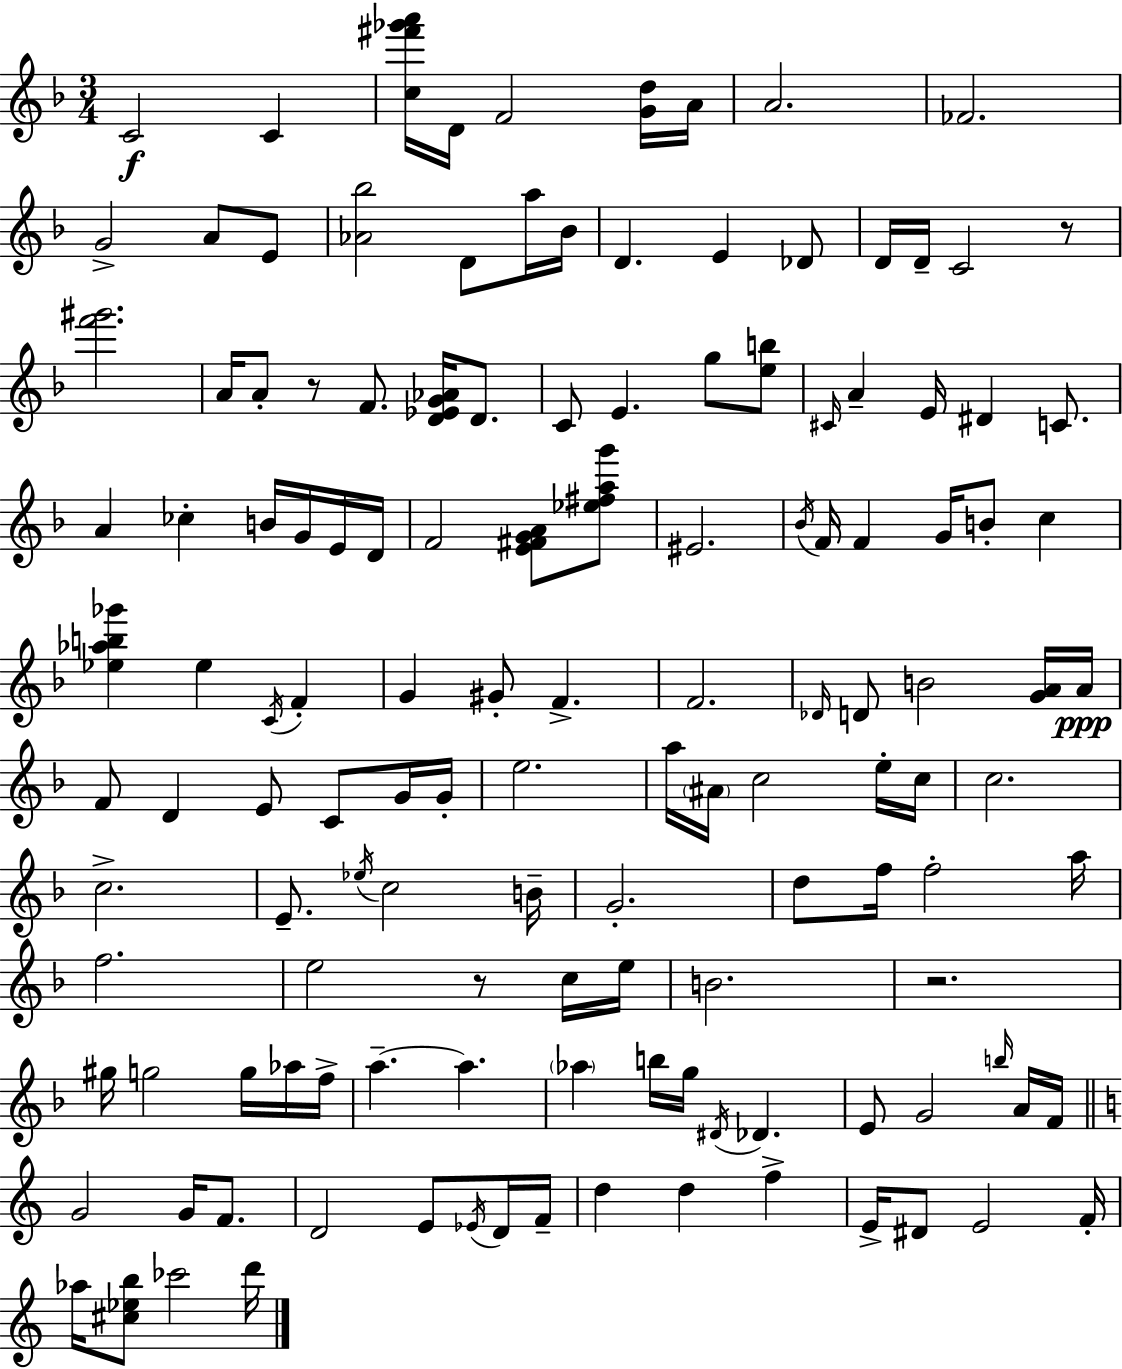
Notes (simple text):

C4/h C4/q [C5,F#6,Gb6,A6]/s D4/s F4/h [G4,D5]/s A4/s A4/h. Fb4/h. G4/h A4/e E4/e [Ab4,Bb5]/h D4/e A5/s Bb4/s D4/q. E4/q Db4/e D4/s D4/s C4/h R/e [F6,G#6]/h. A4/s A4/e R/e F4/e. [D4,Eb4,G4,Ab4]/s D4/e. C4/e E4/q. G5/e [E5,B5]/e {C#4/s} A4/q E4/s D#4/q C4/e. A4/q Cb5/q B4/s G4/s E4/s D4/s F4/h [E4,F#4,G4,A4]/e [Eb5,F#5,A5,G6]/e E#4/h. {Bb4/s} F4/s F4/q G4/s B4/e C5/q [Eb5,Ab5,B5,Gb6]/q Eb5/q {C4/s} F4/q G4/q G#4/e F4/q. F4/h. {Db4/s} D4/e B4/h [G4,A4]/s A4/s F4/e D4/q E4/e C4/e G4/s G4/s E5/h. A5/s A#4/s C5/h E5/s C5/s C5/h. C5/h. E4/e. {Eb5/s} C5/h B4/s G4/h. D5/e F5/s F5/h A5/s F5/h. E5/h R/e C5/s E5/s B4/h. R/h. G#5/s G5/h G5/s Ab5/s F5/s A5/q. A5/q. Ab5/q B5/s G5/s {D#4/s} Db4/q. E4/e G4/h {B5/s} A4/s F4/s G4/h G4/s F4/e. D4/h E4/e {Eb4/s} D4/s F4/s D5/q D5/q F5/q E4/s D#4/e E4/h F4/s Ab5/s [C#5,Eb5,B5]/e Cb6/h D6/s